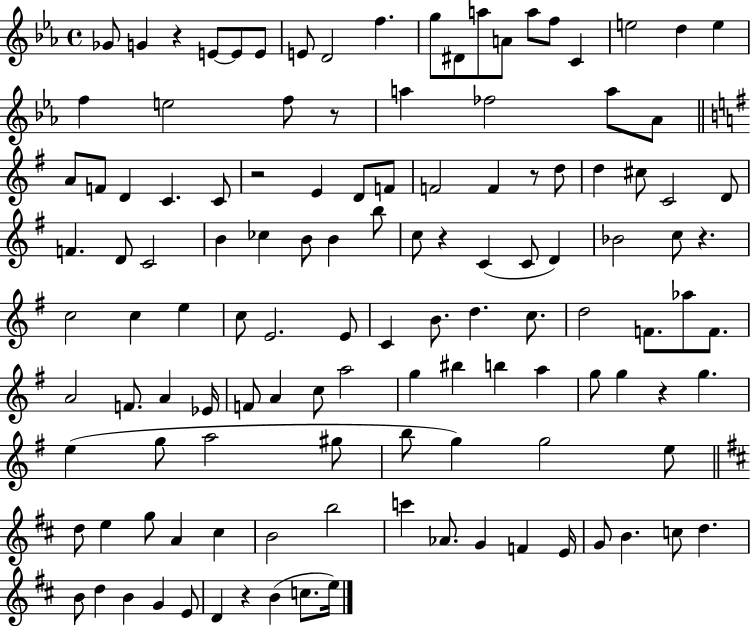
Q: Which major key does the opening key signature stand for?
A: Eb major